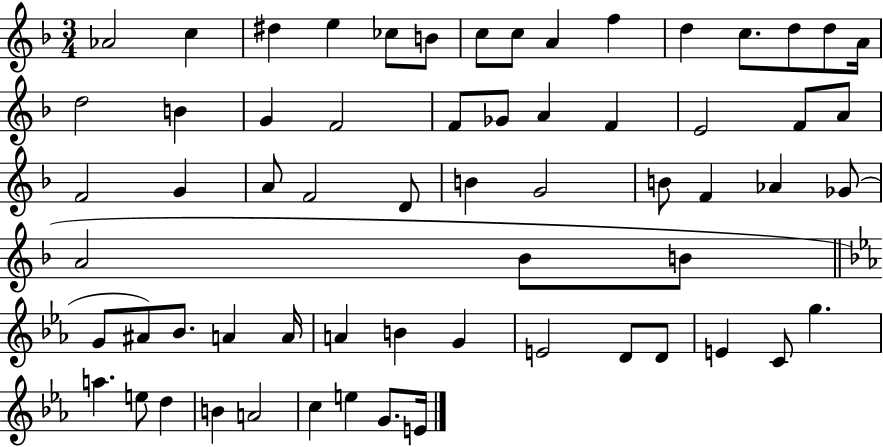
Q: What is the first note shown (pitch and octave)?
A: Ab4